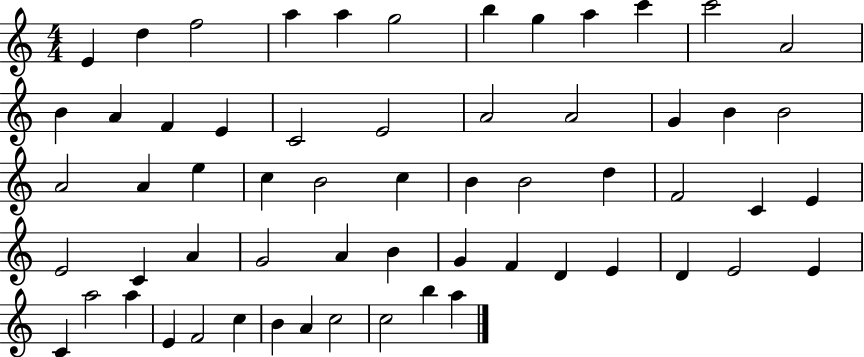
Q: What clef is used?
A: treble